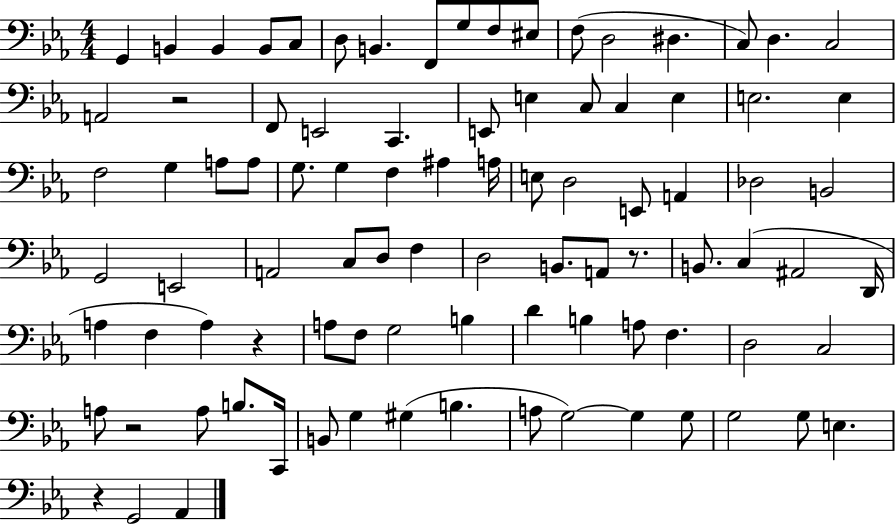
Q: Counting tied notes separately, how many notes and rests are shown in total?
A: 91